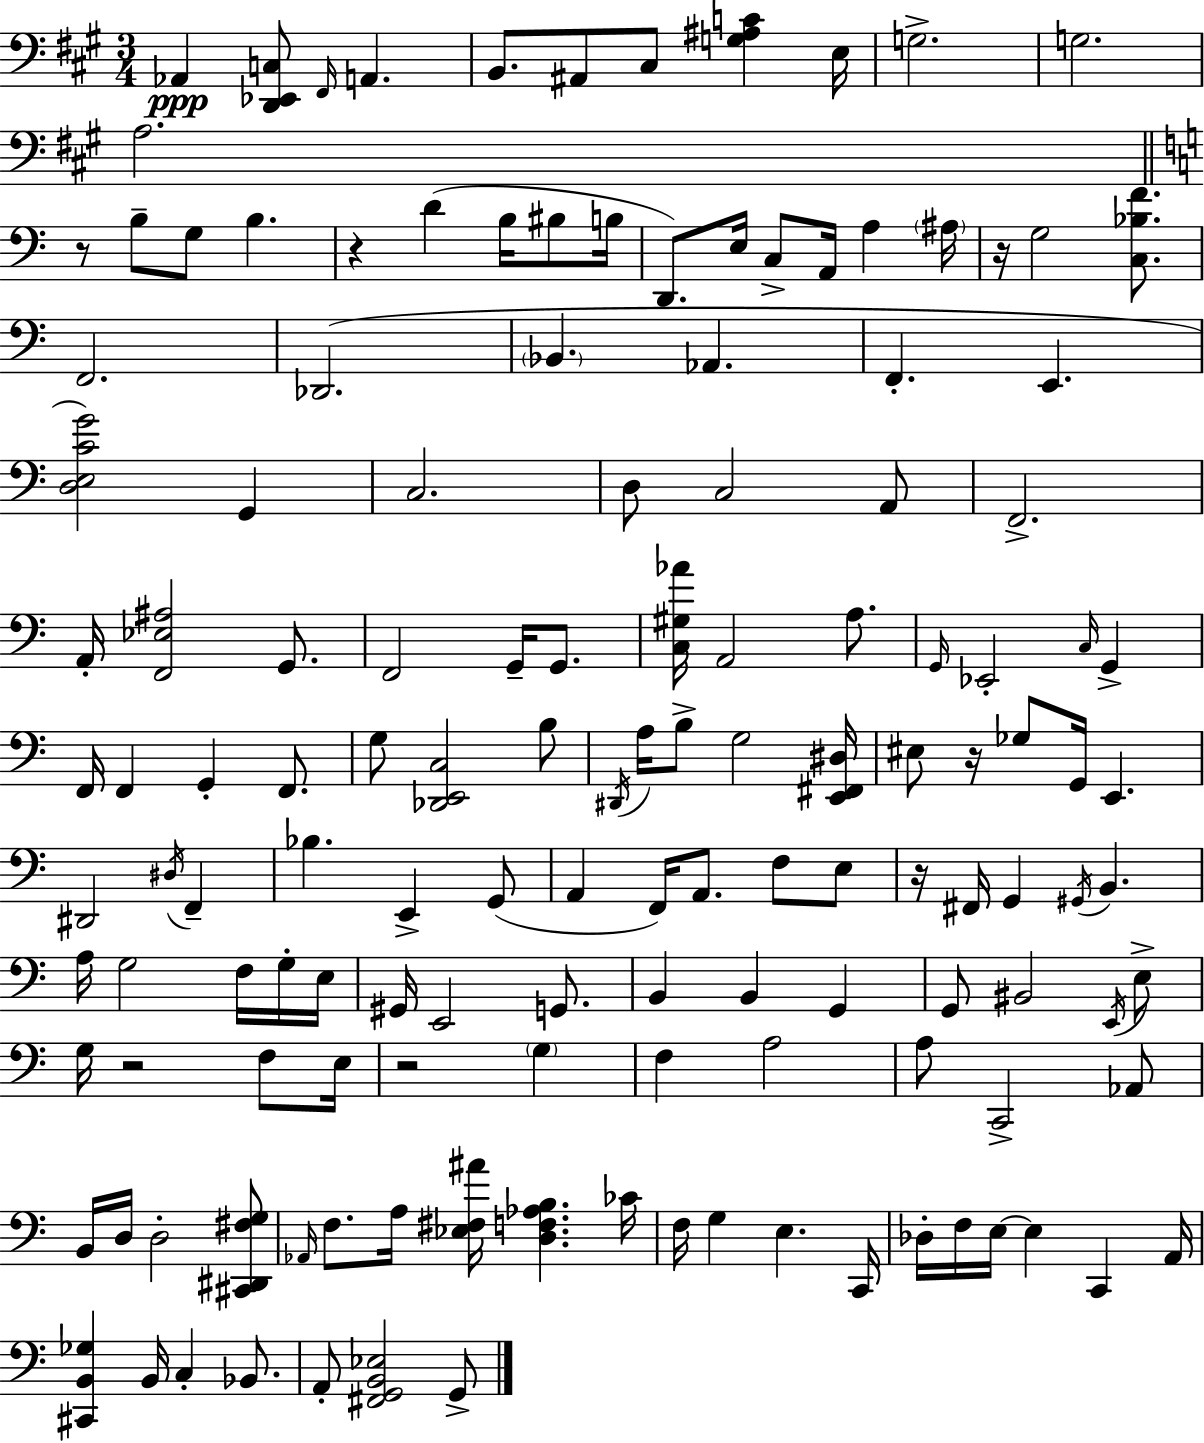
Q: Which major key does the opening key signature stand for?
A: A major